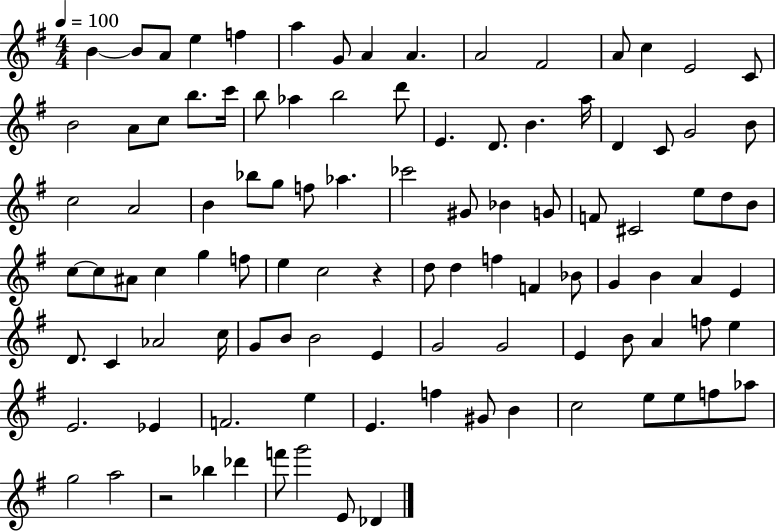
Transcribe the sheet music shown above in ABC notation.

X:1
T:
M:4/4
L:1/8
Q:1/4=100
K:G
B2- B A e2 =f2 | a2 G A2 A3 | A4 F4 | A c2 E4 C |
B4 A c b3/2 c'/2 | b _a2 b4 d' | E3 D3/2 B3 a/2 | D2 C G4 B |
c4 A4 | B2 _b g =f _a3 | _c'4 ^G _B2 =G | =F ^C4 e d B |
c- c ^A c2 g2 =f | e2 c4 z2 | d d2 =f2 =F2 _B | G2 B2 A2 E2 |
D3/2 C2 _A4 c/2 | G B B4 E2 | G4 G4 | E2 B A2 =f e2 |
E6 _E2 | =F6 e2 | E3 =f2 ^G B2 | c4 e e =f _a |
g4 a4 | z4 _b2 _d'2 | =f' g'4 E _D2 |]